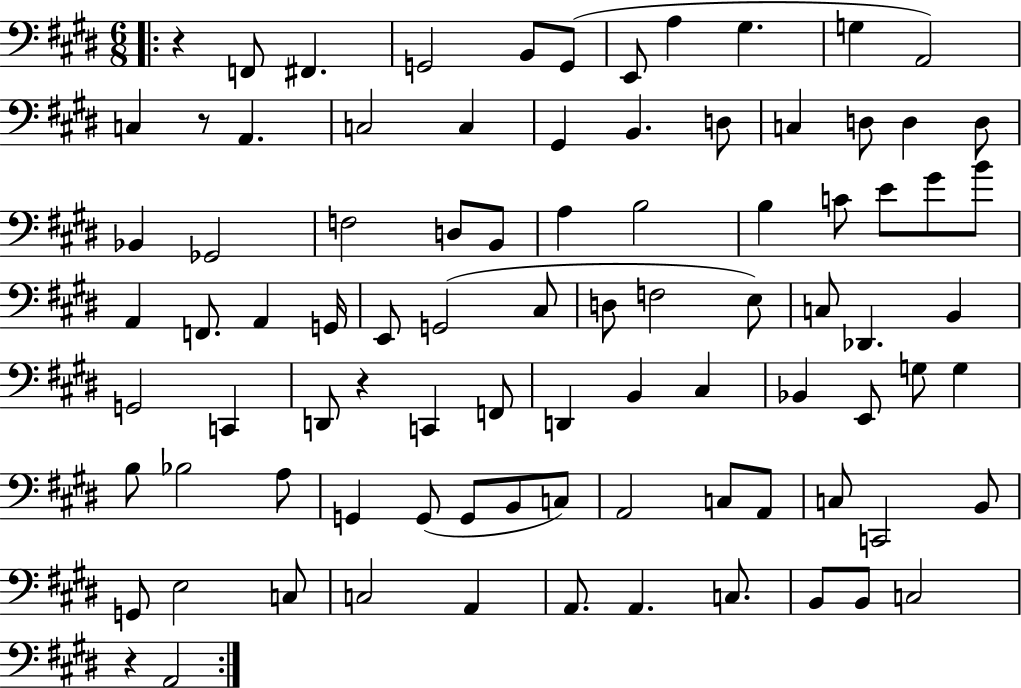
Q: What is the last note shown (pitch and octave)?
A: A2